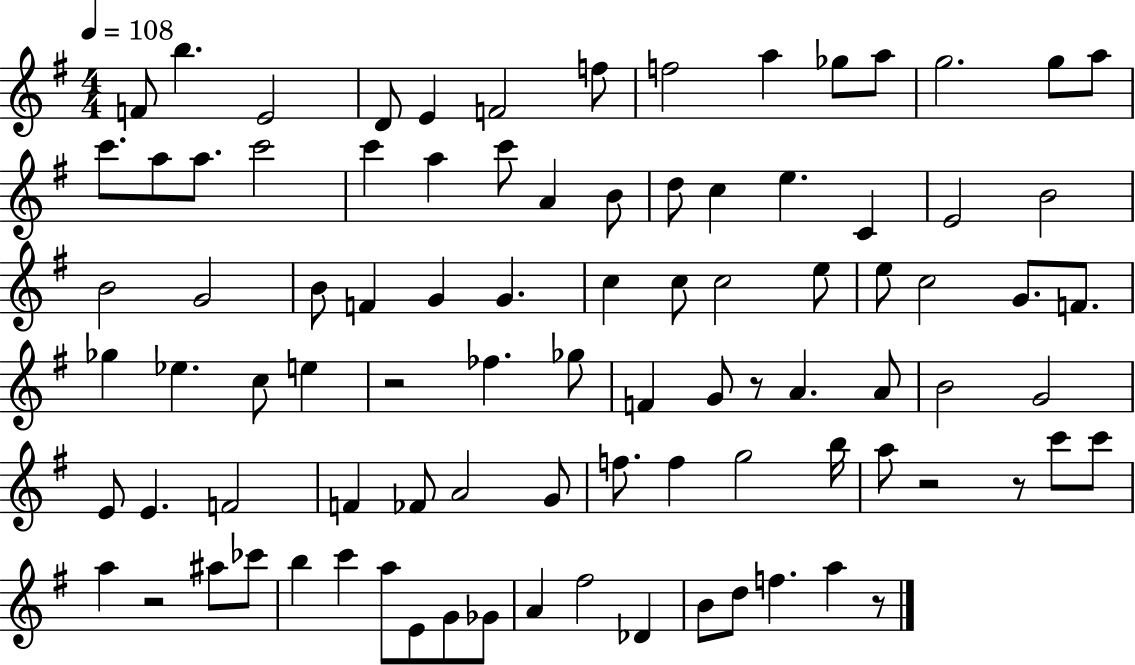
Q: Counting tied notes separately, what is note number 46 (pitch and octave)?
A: C5